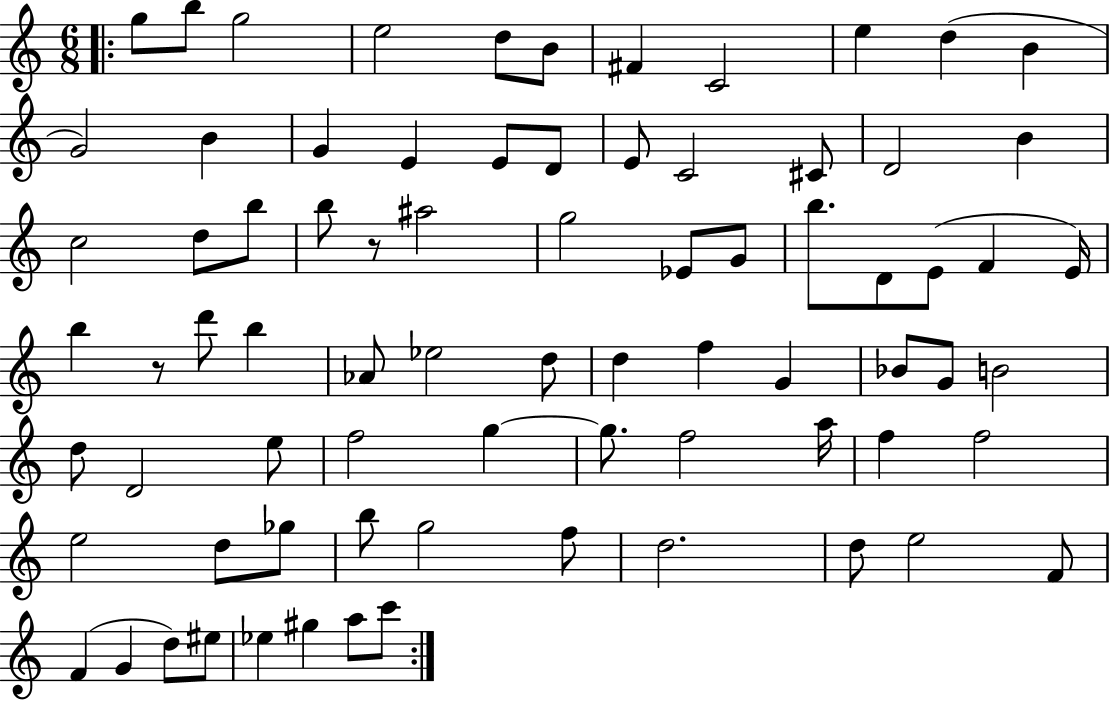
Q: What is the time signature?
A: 6/8